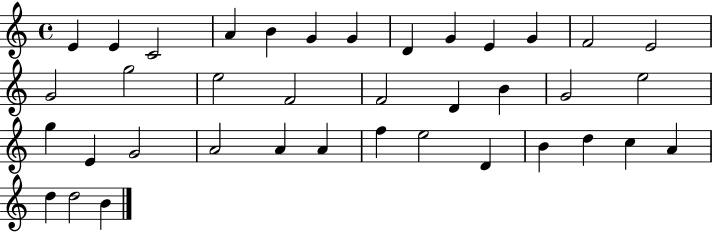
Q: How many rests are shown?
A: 0